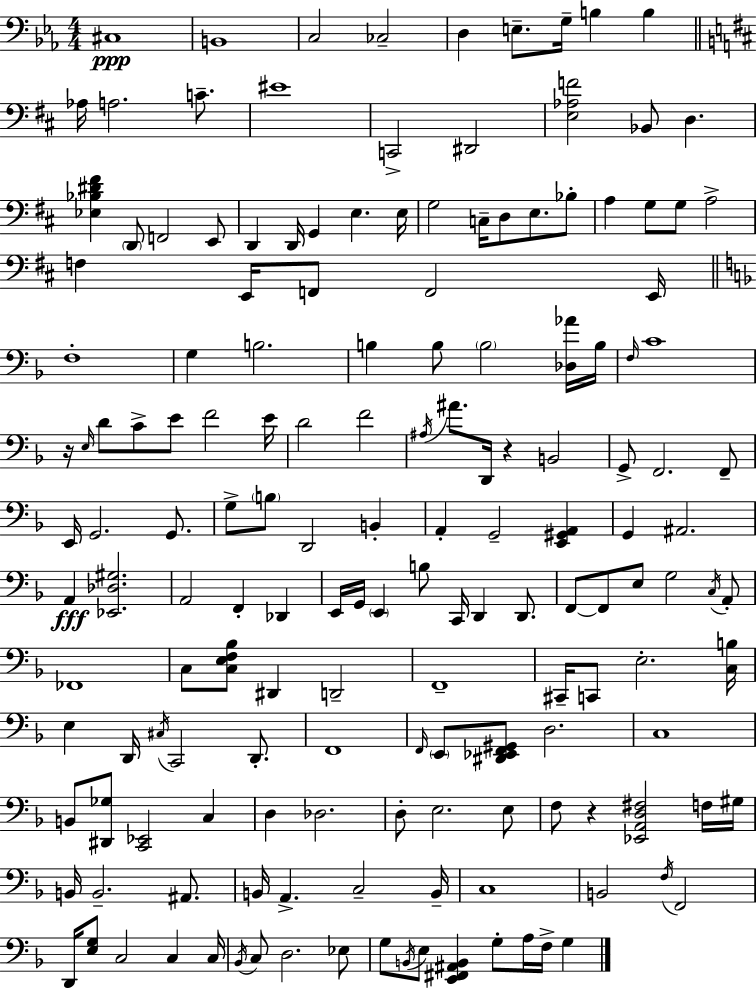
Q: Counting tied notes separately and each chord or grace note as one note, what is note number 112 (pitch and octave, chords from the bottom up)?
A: F2